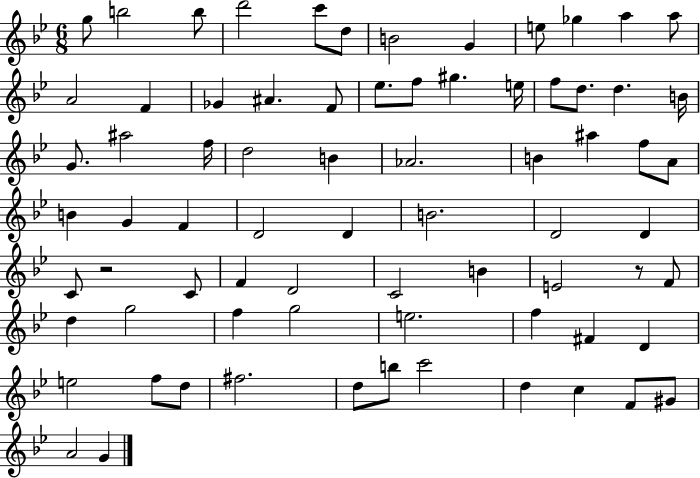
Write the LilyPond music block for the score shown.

{
  \clef treble
  \numericTimeSignature
  \time 6/8
  \key bes \major
  g''8 b''2 b''8 | d'''2 c'''8 d''8 | b'2 g'4 | e''8 ges''4 a''4 a''8 | \break a'2 f'4 | ges'4 ais'4. f'8 | ees''8. f''8 gis''4. e''16 | f''8 d''8. d''4. b'16 | \break g'8. ais''2 f''16 | d''2 b'4 | aes'2. | b'4 ais''4 f''8 a'8 | \break b'4 g'4 f'4 | d'2 d'4 | b'2. | d'2 d'4 | \break c'8 r2 c'8 | f'4 d'2 | c'2 b'4 | e'2 r8 f'8 | \break d''4 g''2 | f''4 g''2 | e''2. | f''4 fis'4 d'4 | \break e''2 f''8 d''8 | fis''2. | d''8 b''8 c'''2 | d''4 c''4 f'8 gis'8 | \break a'2 g'4 | \bar "|."
}